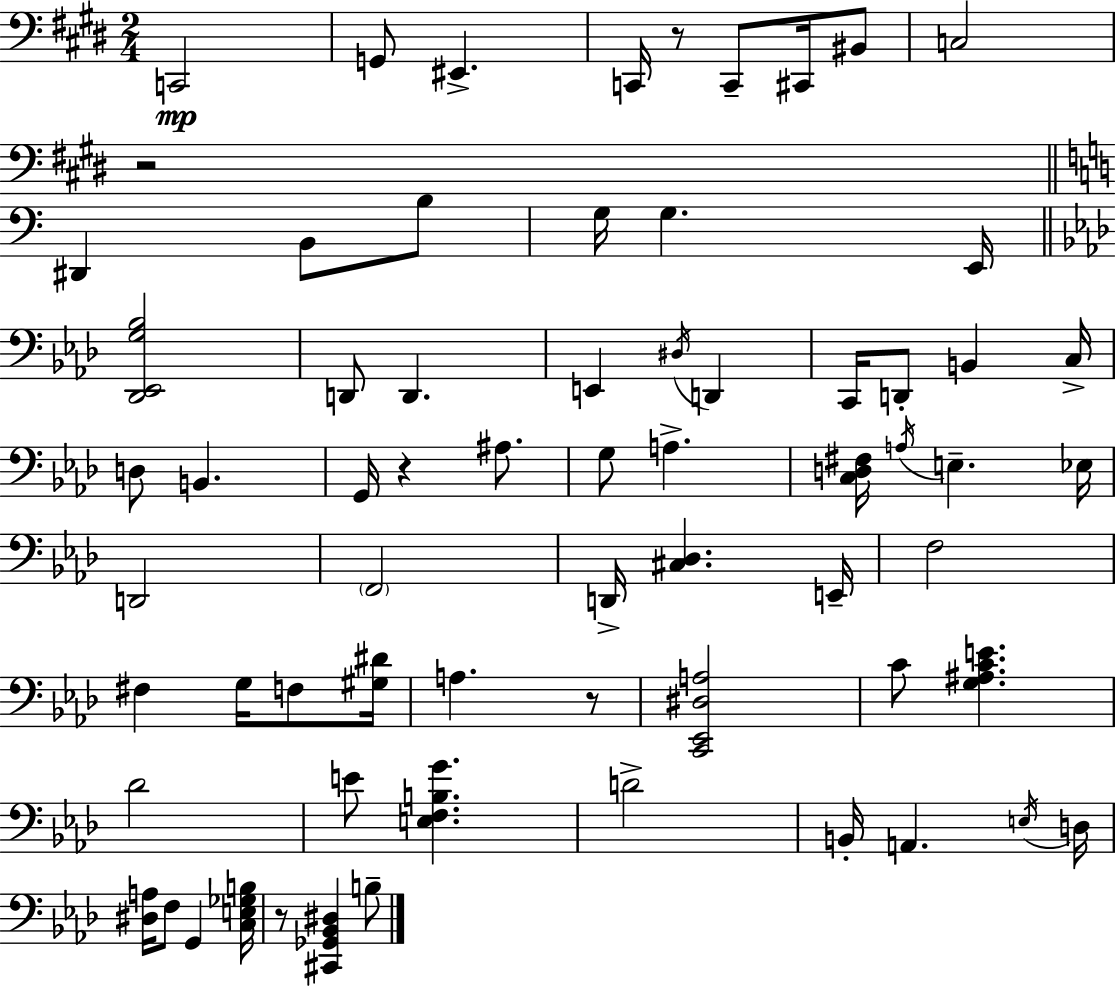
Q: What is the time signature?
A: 2/4